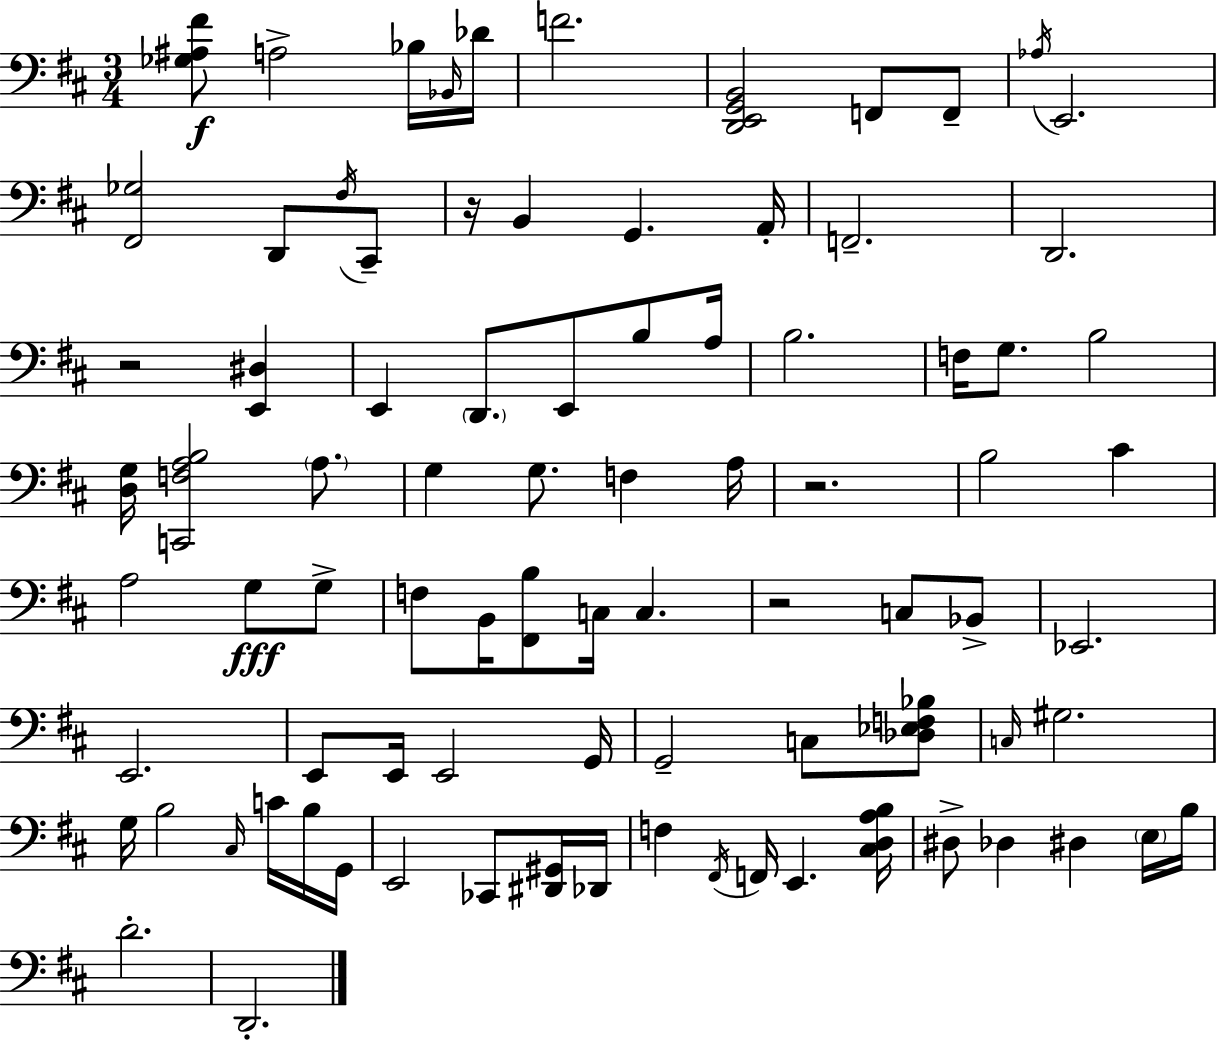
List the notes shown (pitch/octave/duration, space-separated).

[Gb3,A#3,F#4]/e A3/h Bb3/s {Bb2/s} Db4/s F4/h. [D2,E2,G2,B2]/h F2/e F2/e {Ab3/s} E2/h. [F#2,Gb3]/h D2/e {F#3/s} C#2/e R/s B2/q G2/q. A2/s F2/h. D2/h. R/h [E2,D#3]/q E2/q D2/e. E2/e B3/e A3/s B3/h. F3/s G3/e. B3/h [D3,G3]/s [C2,F3,A3,B3]/h A3/e. G3/q G3/e. F3/q A3/s R/h. B3/h C#4/q A3/h G3/e G3/e F3/e B2/s [F#2,B3]/e C3/s C3/q. R/h C3/e Bb2/e Eb2/h. E2/h. E2/e E2/s E2/h G2/s G2/h C3/e [Db3,Eb3,F3,Bb3]/e {C3/s} G#3/h. G3/s B3/h {C#3/s} C4/s B3/s G2/s E2/h Cb2/e [D#2,G#2]/s Db2/s F3/q {F#2/s} F2/s E2/q. [C#3,D3,A3,B3]/s D#3/e Db3/q D#3/q E3/s B3/s D4/h. D2/h.